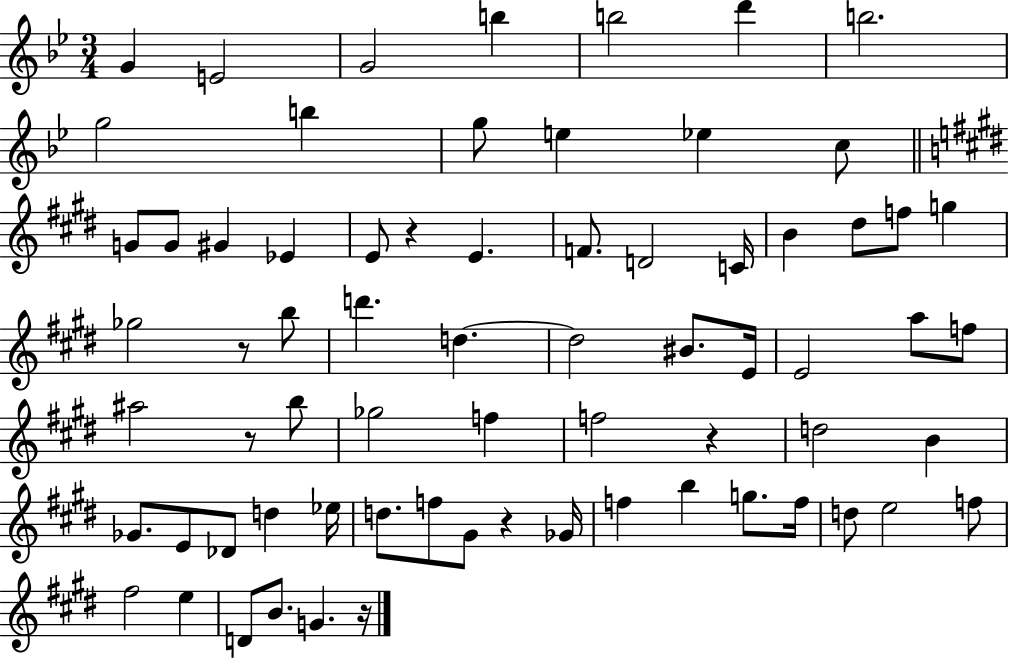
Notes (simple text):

G4/q E4/h G4/h B5/q B5/h D6/q B5/h. G5/h B5/q G5/e E5/q Eb5/q C5/e G4/e G4/e G#4/q Eb4/q E4/e R/q E4/q. F4/e. D4/h C4/s B4/q D#5/e F5/e G5/q Gb5/h R/e B5/e D6/q. D5/q. D5/h B#4/e. E4/s E4/h A5/e F5/e A#5/h R/e B5/e Gb5/h F5/q F5/h R/q D5/h B4/q Gb4/e. E4/e Db4/e D5/q Eb5/s D5/e. F5/e G#4/e R/q Gb4/s F5/q B5/q G5/e. F5/s D5/e E5/h F5/e F#5/h E5/q D4/e B4/e. G4/q. R/s